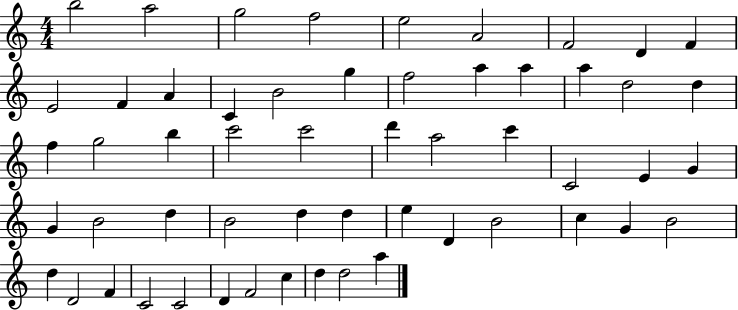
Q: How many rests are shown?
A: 0